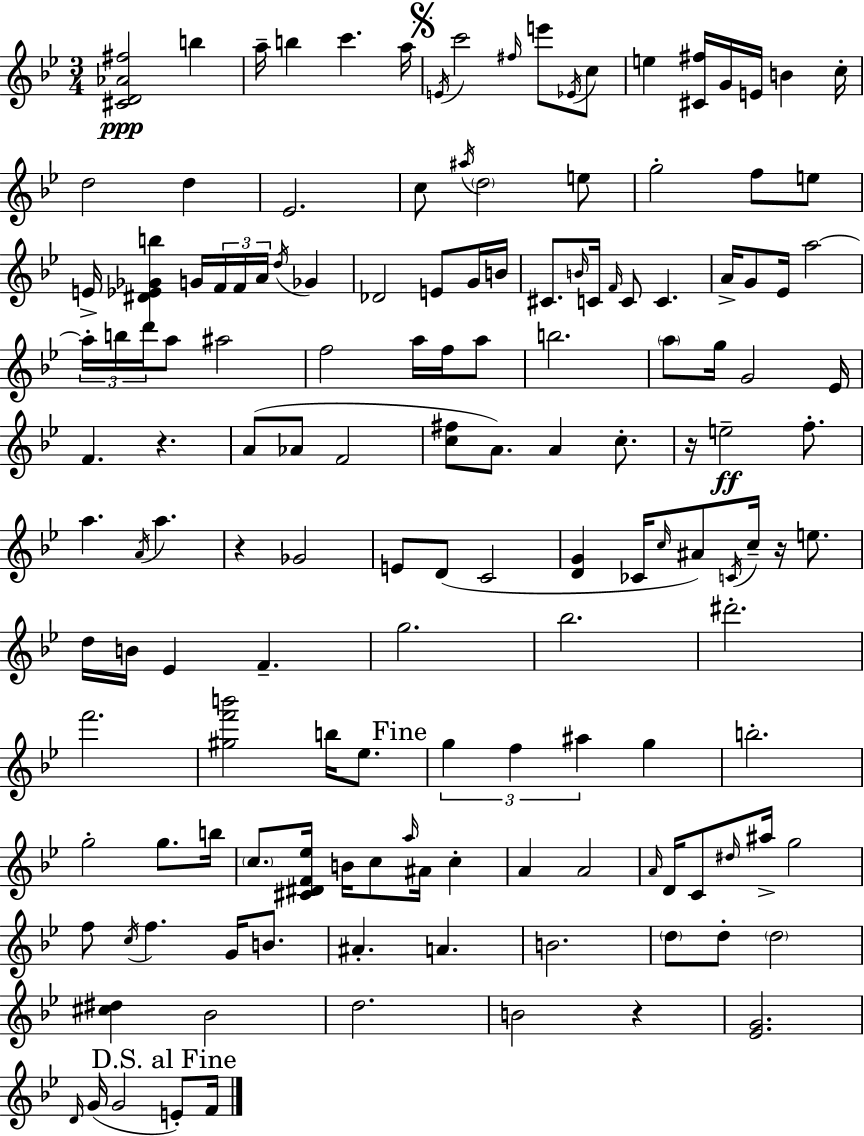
{
  \clef treble
  \numericTimeSignature
  \time 3/4
  \key bes \major
  <cis' d' aes' fis''>2\ppp b''4 | a''16-- b''4 c'''4. a''16 | \mark \markup { \musicglyph "scripts.segno" } \acciaccatura { e'16 } c'''2 \grace { fis''16 } e'''8 \acciaccatura { ees'16 } c''8 | e''4 <cis' fis''>16 g'16 e'16 b'4 c''16-. | \break d''2 d''4 | ees'2. | c''8 \acciaccatura { ais''16 } \parenthesize d''2 e''8 | g''2-. f''8 e''8 | \break e'16-> <dis' ees' ges' b''>4 g'16 \tuplet 3/2 { f'16 f'16 a'16 } \acciaccatura { d''16 } ges'4 | des'2 e'8 g'16 b'16 | cis'8. \grace { b'16 } c'16 \grace { f'16 } c'8 c'4. | a'16-> g'8 ees'16 a''2~ | \break \tuplet 3/2 { a''16-. b''16 d'''16 } a''8 ais''2 | f''2 a''16 f''16 a''8 | b''2. | \parenthesize a''8 g''16 g'2 ees'16 | \break f'4. r4. | a'8( aes'8 f'2 | <c'' fis''>8 a'8.) a'4 c''8.-. | r16 e''2--\ff f''8.-. | \break a''4. \acciaccatura { a'16 } a''4. | r4 ges'2 | e'8 d'8( c'2 | <d' g'>4 ces'16 \grace { c''16 } ais'8) \acciaccatura { c'16 } c''16-- r16 e''8. | \break d''16 b'16 ees'4 f'4.-- | g''2. | bes''2. | dis'''2.-. | \break f'''2. | <gis'' f''' b'''>2 b''16 ees''8. | \once \override Score.RehearsalMark.break-visibility = #begin-of-line-invisible \once \override Score.RehearsalMark.self-alignment-X = #RIGHT \mark "Fine" \tuplet 3/2 { g''4 f''4 ais''4 } g''4 | b''2.-. | \break g''2-. g''8. b''16 | \parenthesize c''8. <cis' dis' f' ees''>16 b'16 c''8 \grace { a''16 } ais'16 c''4-. | a'4 a'2 | \grace { a'16 } d'16 c'8 \grace { dis''16 } ais''16-> g''2 | \break f''8 \acciaccatura { c''16 } f''4. g'16 b'8. | ais'4.-. a'4. | b'2. | \parenthesize d''8 d''8-. \parenthesize d''2 | \break <cis'' dis''>4 bes'2 | d''2. | b'2 r4 | <ees' g'>2. | \break \grace { d'16 } g'16( g'2 e'8-.) f'16 | \once \override Score.RehearsalMark.break-visibility = #begin-of-line-invisible \once \override Score.RehearsalMark.self-alignment-X = #RIGHT \mark "D.S. al Fine" \bar "|."
}